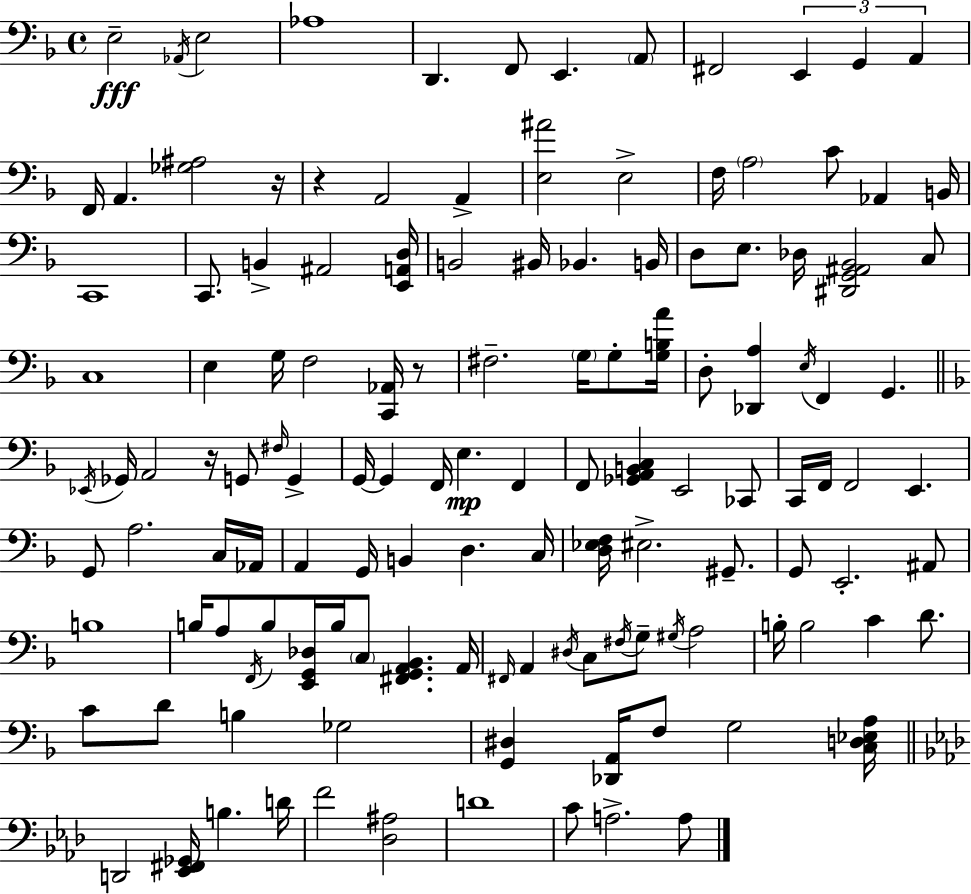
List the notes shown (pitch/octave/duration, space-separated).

E3/h {Ab2/s} E3/h Ab3/w D2/q. F2/e E2/q. A2/e F#2/h 3(E2/q G2/q A2/q) F2/s A2/q. [Gb3,A#3]/h R/s R/q A2/h A2/q [E3,A#4]/h E3/h F3/s A3/h C4/e Ab2/q B2/s C2/w C2/e. B2/q A#2/h [E2,A2,D3]/s B2/h B#2/s Bb2/q. B2/s D3/e E3/e. Db3/s [D#2,G2,A#2,Bb2]/h C3/e C3/w E3/q G3/s F3/h [C2,Ab2]/s R/e F#3/h. G3/s G3/e [G3,B3,A4]/s D3/e [Db2,A3]/q {E3/s} F2/q G2/q. {Eb2/s} Gb2/s A2/h R/s G2/e {F#3/s} G2/q G2/s G2/q F2/s E3/q. F2/q F2/e [Gb2,A2,B2,C3]/q E2/h Cb2/e C2/s F2/s F2/h E2/q. G2/e A3/h. C3/s Ab2/s A2/q G2/s B2/q D3/q. C3/s [D3,Eb3,F3]/s E#3/h. G#2/e. G2/e E2/h. A#2/e B3/w B3/s A3/e {F2/s} B3/e [E2,G2,Db3]/s B3/s C3/e [F#2,G2,A2,Bb2]/q. A2/s {F#2/s} A2/q {D#3/s} C3/e {F#3/s} G3/e {G#3/s} A3/h B3/s B3/h C4/q D4/e. C4/e D4/e B3/q Gb3/h [G2,D#3]/q [Db2,A2]/s F3/e G3/h [C3,D3,Eb3,A3]/s D2/h [Eb2,F#2,Gb2]/s B3/q. D4/s F4/h [Db3,A#3]/h D4/w C4/e A3/h. A3/e